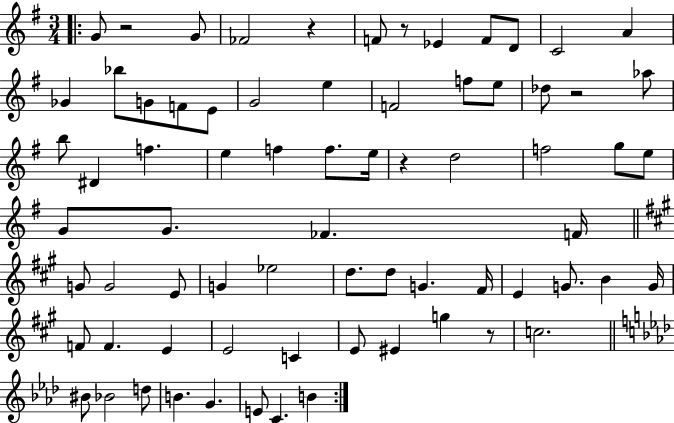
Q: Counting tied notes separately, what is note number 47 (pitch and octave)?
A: G4